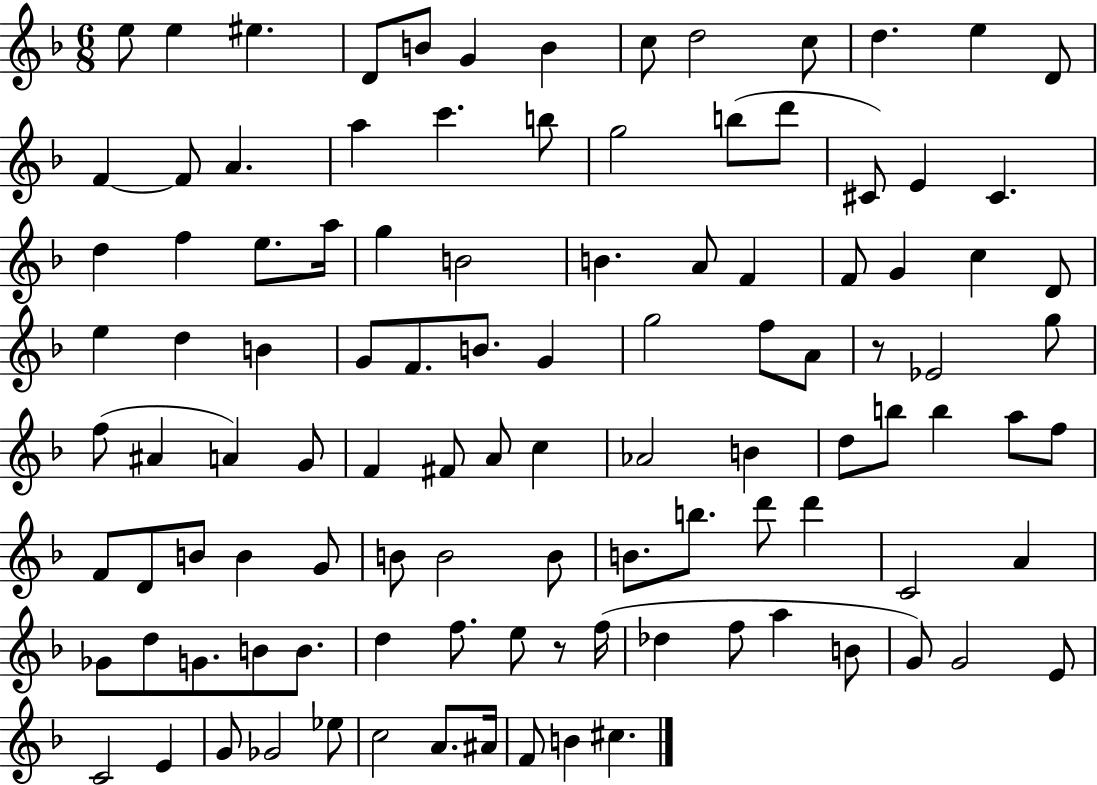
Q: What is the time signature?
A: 6/8